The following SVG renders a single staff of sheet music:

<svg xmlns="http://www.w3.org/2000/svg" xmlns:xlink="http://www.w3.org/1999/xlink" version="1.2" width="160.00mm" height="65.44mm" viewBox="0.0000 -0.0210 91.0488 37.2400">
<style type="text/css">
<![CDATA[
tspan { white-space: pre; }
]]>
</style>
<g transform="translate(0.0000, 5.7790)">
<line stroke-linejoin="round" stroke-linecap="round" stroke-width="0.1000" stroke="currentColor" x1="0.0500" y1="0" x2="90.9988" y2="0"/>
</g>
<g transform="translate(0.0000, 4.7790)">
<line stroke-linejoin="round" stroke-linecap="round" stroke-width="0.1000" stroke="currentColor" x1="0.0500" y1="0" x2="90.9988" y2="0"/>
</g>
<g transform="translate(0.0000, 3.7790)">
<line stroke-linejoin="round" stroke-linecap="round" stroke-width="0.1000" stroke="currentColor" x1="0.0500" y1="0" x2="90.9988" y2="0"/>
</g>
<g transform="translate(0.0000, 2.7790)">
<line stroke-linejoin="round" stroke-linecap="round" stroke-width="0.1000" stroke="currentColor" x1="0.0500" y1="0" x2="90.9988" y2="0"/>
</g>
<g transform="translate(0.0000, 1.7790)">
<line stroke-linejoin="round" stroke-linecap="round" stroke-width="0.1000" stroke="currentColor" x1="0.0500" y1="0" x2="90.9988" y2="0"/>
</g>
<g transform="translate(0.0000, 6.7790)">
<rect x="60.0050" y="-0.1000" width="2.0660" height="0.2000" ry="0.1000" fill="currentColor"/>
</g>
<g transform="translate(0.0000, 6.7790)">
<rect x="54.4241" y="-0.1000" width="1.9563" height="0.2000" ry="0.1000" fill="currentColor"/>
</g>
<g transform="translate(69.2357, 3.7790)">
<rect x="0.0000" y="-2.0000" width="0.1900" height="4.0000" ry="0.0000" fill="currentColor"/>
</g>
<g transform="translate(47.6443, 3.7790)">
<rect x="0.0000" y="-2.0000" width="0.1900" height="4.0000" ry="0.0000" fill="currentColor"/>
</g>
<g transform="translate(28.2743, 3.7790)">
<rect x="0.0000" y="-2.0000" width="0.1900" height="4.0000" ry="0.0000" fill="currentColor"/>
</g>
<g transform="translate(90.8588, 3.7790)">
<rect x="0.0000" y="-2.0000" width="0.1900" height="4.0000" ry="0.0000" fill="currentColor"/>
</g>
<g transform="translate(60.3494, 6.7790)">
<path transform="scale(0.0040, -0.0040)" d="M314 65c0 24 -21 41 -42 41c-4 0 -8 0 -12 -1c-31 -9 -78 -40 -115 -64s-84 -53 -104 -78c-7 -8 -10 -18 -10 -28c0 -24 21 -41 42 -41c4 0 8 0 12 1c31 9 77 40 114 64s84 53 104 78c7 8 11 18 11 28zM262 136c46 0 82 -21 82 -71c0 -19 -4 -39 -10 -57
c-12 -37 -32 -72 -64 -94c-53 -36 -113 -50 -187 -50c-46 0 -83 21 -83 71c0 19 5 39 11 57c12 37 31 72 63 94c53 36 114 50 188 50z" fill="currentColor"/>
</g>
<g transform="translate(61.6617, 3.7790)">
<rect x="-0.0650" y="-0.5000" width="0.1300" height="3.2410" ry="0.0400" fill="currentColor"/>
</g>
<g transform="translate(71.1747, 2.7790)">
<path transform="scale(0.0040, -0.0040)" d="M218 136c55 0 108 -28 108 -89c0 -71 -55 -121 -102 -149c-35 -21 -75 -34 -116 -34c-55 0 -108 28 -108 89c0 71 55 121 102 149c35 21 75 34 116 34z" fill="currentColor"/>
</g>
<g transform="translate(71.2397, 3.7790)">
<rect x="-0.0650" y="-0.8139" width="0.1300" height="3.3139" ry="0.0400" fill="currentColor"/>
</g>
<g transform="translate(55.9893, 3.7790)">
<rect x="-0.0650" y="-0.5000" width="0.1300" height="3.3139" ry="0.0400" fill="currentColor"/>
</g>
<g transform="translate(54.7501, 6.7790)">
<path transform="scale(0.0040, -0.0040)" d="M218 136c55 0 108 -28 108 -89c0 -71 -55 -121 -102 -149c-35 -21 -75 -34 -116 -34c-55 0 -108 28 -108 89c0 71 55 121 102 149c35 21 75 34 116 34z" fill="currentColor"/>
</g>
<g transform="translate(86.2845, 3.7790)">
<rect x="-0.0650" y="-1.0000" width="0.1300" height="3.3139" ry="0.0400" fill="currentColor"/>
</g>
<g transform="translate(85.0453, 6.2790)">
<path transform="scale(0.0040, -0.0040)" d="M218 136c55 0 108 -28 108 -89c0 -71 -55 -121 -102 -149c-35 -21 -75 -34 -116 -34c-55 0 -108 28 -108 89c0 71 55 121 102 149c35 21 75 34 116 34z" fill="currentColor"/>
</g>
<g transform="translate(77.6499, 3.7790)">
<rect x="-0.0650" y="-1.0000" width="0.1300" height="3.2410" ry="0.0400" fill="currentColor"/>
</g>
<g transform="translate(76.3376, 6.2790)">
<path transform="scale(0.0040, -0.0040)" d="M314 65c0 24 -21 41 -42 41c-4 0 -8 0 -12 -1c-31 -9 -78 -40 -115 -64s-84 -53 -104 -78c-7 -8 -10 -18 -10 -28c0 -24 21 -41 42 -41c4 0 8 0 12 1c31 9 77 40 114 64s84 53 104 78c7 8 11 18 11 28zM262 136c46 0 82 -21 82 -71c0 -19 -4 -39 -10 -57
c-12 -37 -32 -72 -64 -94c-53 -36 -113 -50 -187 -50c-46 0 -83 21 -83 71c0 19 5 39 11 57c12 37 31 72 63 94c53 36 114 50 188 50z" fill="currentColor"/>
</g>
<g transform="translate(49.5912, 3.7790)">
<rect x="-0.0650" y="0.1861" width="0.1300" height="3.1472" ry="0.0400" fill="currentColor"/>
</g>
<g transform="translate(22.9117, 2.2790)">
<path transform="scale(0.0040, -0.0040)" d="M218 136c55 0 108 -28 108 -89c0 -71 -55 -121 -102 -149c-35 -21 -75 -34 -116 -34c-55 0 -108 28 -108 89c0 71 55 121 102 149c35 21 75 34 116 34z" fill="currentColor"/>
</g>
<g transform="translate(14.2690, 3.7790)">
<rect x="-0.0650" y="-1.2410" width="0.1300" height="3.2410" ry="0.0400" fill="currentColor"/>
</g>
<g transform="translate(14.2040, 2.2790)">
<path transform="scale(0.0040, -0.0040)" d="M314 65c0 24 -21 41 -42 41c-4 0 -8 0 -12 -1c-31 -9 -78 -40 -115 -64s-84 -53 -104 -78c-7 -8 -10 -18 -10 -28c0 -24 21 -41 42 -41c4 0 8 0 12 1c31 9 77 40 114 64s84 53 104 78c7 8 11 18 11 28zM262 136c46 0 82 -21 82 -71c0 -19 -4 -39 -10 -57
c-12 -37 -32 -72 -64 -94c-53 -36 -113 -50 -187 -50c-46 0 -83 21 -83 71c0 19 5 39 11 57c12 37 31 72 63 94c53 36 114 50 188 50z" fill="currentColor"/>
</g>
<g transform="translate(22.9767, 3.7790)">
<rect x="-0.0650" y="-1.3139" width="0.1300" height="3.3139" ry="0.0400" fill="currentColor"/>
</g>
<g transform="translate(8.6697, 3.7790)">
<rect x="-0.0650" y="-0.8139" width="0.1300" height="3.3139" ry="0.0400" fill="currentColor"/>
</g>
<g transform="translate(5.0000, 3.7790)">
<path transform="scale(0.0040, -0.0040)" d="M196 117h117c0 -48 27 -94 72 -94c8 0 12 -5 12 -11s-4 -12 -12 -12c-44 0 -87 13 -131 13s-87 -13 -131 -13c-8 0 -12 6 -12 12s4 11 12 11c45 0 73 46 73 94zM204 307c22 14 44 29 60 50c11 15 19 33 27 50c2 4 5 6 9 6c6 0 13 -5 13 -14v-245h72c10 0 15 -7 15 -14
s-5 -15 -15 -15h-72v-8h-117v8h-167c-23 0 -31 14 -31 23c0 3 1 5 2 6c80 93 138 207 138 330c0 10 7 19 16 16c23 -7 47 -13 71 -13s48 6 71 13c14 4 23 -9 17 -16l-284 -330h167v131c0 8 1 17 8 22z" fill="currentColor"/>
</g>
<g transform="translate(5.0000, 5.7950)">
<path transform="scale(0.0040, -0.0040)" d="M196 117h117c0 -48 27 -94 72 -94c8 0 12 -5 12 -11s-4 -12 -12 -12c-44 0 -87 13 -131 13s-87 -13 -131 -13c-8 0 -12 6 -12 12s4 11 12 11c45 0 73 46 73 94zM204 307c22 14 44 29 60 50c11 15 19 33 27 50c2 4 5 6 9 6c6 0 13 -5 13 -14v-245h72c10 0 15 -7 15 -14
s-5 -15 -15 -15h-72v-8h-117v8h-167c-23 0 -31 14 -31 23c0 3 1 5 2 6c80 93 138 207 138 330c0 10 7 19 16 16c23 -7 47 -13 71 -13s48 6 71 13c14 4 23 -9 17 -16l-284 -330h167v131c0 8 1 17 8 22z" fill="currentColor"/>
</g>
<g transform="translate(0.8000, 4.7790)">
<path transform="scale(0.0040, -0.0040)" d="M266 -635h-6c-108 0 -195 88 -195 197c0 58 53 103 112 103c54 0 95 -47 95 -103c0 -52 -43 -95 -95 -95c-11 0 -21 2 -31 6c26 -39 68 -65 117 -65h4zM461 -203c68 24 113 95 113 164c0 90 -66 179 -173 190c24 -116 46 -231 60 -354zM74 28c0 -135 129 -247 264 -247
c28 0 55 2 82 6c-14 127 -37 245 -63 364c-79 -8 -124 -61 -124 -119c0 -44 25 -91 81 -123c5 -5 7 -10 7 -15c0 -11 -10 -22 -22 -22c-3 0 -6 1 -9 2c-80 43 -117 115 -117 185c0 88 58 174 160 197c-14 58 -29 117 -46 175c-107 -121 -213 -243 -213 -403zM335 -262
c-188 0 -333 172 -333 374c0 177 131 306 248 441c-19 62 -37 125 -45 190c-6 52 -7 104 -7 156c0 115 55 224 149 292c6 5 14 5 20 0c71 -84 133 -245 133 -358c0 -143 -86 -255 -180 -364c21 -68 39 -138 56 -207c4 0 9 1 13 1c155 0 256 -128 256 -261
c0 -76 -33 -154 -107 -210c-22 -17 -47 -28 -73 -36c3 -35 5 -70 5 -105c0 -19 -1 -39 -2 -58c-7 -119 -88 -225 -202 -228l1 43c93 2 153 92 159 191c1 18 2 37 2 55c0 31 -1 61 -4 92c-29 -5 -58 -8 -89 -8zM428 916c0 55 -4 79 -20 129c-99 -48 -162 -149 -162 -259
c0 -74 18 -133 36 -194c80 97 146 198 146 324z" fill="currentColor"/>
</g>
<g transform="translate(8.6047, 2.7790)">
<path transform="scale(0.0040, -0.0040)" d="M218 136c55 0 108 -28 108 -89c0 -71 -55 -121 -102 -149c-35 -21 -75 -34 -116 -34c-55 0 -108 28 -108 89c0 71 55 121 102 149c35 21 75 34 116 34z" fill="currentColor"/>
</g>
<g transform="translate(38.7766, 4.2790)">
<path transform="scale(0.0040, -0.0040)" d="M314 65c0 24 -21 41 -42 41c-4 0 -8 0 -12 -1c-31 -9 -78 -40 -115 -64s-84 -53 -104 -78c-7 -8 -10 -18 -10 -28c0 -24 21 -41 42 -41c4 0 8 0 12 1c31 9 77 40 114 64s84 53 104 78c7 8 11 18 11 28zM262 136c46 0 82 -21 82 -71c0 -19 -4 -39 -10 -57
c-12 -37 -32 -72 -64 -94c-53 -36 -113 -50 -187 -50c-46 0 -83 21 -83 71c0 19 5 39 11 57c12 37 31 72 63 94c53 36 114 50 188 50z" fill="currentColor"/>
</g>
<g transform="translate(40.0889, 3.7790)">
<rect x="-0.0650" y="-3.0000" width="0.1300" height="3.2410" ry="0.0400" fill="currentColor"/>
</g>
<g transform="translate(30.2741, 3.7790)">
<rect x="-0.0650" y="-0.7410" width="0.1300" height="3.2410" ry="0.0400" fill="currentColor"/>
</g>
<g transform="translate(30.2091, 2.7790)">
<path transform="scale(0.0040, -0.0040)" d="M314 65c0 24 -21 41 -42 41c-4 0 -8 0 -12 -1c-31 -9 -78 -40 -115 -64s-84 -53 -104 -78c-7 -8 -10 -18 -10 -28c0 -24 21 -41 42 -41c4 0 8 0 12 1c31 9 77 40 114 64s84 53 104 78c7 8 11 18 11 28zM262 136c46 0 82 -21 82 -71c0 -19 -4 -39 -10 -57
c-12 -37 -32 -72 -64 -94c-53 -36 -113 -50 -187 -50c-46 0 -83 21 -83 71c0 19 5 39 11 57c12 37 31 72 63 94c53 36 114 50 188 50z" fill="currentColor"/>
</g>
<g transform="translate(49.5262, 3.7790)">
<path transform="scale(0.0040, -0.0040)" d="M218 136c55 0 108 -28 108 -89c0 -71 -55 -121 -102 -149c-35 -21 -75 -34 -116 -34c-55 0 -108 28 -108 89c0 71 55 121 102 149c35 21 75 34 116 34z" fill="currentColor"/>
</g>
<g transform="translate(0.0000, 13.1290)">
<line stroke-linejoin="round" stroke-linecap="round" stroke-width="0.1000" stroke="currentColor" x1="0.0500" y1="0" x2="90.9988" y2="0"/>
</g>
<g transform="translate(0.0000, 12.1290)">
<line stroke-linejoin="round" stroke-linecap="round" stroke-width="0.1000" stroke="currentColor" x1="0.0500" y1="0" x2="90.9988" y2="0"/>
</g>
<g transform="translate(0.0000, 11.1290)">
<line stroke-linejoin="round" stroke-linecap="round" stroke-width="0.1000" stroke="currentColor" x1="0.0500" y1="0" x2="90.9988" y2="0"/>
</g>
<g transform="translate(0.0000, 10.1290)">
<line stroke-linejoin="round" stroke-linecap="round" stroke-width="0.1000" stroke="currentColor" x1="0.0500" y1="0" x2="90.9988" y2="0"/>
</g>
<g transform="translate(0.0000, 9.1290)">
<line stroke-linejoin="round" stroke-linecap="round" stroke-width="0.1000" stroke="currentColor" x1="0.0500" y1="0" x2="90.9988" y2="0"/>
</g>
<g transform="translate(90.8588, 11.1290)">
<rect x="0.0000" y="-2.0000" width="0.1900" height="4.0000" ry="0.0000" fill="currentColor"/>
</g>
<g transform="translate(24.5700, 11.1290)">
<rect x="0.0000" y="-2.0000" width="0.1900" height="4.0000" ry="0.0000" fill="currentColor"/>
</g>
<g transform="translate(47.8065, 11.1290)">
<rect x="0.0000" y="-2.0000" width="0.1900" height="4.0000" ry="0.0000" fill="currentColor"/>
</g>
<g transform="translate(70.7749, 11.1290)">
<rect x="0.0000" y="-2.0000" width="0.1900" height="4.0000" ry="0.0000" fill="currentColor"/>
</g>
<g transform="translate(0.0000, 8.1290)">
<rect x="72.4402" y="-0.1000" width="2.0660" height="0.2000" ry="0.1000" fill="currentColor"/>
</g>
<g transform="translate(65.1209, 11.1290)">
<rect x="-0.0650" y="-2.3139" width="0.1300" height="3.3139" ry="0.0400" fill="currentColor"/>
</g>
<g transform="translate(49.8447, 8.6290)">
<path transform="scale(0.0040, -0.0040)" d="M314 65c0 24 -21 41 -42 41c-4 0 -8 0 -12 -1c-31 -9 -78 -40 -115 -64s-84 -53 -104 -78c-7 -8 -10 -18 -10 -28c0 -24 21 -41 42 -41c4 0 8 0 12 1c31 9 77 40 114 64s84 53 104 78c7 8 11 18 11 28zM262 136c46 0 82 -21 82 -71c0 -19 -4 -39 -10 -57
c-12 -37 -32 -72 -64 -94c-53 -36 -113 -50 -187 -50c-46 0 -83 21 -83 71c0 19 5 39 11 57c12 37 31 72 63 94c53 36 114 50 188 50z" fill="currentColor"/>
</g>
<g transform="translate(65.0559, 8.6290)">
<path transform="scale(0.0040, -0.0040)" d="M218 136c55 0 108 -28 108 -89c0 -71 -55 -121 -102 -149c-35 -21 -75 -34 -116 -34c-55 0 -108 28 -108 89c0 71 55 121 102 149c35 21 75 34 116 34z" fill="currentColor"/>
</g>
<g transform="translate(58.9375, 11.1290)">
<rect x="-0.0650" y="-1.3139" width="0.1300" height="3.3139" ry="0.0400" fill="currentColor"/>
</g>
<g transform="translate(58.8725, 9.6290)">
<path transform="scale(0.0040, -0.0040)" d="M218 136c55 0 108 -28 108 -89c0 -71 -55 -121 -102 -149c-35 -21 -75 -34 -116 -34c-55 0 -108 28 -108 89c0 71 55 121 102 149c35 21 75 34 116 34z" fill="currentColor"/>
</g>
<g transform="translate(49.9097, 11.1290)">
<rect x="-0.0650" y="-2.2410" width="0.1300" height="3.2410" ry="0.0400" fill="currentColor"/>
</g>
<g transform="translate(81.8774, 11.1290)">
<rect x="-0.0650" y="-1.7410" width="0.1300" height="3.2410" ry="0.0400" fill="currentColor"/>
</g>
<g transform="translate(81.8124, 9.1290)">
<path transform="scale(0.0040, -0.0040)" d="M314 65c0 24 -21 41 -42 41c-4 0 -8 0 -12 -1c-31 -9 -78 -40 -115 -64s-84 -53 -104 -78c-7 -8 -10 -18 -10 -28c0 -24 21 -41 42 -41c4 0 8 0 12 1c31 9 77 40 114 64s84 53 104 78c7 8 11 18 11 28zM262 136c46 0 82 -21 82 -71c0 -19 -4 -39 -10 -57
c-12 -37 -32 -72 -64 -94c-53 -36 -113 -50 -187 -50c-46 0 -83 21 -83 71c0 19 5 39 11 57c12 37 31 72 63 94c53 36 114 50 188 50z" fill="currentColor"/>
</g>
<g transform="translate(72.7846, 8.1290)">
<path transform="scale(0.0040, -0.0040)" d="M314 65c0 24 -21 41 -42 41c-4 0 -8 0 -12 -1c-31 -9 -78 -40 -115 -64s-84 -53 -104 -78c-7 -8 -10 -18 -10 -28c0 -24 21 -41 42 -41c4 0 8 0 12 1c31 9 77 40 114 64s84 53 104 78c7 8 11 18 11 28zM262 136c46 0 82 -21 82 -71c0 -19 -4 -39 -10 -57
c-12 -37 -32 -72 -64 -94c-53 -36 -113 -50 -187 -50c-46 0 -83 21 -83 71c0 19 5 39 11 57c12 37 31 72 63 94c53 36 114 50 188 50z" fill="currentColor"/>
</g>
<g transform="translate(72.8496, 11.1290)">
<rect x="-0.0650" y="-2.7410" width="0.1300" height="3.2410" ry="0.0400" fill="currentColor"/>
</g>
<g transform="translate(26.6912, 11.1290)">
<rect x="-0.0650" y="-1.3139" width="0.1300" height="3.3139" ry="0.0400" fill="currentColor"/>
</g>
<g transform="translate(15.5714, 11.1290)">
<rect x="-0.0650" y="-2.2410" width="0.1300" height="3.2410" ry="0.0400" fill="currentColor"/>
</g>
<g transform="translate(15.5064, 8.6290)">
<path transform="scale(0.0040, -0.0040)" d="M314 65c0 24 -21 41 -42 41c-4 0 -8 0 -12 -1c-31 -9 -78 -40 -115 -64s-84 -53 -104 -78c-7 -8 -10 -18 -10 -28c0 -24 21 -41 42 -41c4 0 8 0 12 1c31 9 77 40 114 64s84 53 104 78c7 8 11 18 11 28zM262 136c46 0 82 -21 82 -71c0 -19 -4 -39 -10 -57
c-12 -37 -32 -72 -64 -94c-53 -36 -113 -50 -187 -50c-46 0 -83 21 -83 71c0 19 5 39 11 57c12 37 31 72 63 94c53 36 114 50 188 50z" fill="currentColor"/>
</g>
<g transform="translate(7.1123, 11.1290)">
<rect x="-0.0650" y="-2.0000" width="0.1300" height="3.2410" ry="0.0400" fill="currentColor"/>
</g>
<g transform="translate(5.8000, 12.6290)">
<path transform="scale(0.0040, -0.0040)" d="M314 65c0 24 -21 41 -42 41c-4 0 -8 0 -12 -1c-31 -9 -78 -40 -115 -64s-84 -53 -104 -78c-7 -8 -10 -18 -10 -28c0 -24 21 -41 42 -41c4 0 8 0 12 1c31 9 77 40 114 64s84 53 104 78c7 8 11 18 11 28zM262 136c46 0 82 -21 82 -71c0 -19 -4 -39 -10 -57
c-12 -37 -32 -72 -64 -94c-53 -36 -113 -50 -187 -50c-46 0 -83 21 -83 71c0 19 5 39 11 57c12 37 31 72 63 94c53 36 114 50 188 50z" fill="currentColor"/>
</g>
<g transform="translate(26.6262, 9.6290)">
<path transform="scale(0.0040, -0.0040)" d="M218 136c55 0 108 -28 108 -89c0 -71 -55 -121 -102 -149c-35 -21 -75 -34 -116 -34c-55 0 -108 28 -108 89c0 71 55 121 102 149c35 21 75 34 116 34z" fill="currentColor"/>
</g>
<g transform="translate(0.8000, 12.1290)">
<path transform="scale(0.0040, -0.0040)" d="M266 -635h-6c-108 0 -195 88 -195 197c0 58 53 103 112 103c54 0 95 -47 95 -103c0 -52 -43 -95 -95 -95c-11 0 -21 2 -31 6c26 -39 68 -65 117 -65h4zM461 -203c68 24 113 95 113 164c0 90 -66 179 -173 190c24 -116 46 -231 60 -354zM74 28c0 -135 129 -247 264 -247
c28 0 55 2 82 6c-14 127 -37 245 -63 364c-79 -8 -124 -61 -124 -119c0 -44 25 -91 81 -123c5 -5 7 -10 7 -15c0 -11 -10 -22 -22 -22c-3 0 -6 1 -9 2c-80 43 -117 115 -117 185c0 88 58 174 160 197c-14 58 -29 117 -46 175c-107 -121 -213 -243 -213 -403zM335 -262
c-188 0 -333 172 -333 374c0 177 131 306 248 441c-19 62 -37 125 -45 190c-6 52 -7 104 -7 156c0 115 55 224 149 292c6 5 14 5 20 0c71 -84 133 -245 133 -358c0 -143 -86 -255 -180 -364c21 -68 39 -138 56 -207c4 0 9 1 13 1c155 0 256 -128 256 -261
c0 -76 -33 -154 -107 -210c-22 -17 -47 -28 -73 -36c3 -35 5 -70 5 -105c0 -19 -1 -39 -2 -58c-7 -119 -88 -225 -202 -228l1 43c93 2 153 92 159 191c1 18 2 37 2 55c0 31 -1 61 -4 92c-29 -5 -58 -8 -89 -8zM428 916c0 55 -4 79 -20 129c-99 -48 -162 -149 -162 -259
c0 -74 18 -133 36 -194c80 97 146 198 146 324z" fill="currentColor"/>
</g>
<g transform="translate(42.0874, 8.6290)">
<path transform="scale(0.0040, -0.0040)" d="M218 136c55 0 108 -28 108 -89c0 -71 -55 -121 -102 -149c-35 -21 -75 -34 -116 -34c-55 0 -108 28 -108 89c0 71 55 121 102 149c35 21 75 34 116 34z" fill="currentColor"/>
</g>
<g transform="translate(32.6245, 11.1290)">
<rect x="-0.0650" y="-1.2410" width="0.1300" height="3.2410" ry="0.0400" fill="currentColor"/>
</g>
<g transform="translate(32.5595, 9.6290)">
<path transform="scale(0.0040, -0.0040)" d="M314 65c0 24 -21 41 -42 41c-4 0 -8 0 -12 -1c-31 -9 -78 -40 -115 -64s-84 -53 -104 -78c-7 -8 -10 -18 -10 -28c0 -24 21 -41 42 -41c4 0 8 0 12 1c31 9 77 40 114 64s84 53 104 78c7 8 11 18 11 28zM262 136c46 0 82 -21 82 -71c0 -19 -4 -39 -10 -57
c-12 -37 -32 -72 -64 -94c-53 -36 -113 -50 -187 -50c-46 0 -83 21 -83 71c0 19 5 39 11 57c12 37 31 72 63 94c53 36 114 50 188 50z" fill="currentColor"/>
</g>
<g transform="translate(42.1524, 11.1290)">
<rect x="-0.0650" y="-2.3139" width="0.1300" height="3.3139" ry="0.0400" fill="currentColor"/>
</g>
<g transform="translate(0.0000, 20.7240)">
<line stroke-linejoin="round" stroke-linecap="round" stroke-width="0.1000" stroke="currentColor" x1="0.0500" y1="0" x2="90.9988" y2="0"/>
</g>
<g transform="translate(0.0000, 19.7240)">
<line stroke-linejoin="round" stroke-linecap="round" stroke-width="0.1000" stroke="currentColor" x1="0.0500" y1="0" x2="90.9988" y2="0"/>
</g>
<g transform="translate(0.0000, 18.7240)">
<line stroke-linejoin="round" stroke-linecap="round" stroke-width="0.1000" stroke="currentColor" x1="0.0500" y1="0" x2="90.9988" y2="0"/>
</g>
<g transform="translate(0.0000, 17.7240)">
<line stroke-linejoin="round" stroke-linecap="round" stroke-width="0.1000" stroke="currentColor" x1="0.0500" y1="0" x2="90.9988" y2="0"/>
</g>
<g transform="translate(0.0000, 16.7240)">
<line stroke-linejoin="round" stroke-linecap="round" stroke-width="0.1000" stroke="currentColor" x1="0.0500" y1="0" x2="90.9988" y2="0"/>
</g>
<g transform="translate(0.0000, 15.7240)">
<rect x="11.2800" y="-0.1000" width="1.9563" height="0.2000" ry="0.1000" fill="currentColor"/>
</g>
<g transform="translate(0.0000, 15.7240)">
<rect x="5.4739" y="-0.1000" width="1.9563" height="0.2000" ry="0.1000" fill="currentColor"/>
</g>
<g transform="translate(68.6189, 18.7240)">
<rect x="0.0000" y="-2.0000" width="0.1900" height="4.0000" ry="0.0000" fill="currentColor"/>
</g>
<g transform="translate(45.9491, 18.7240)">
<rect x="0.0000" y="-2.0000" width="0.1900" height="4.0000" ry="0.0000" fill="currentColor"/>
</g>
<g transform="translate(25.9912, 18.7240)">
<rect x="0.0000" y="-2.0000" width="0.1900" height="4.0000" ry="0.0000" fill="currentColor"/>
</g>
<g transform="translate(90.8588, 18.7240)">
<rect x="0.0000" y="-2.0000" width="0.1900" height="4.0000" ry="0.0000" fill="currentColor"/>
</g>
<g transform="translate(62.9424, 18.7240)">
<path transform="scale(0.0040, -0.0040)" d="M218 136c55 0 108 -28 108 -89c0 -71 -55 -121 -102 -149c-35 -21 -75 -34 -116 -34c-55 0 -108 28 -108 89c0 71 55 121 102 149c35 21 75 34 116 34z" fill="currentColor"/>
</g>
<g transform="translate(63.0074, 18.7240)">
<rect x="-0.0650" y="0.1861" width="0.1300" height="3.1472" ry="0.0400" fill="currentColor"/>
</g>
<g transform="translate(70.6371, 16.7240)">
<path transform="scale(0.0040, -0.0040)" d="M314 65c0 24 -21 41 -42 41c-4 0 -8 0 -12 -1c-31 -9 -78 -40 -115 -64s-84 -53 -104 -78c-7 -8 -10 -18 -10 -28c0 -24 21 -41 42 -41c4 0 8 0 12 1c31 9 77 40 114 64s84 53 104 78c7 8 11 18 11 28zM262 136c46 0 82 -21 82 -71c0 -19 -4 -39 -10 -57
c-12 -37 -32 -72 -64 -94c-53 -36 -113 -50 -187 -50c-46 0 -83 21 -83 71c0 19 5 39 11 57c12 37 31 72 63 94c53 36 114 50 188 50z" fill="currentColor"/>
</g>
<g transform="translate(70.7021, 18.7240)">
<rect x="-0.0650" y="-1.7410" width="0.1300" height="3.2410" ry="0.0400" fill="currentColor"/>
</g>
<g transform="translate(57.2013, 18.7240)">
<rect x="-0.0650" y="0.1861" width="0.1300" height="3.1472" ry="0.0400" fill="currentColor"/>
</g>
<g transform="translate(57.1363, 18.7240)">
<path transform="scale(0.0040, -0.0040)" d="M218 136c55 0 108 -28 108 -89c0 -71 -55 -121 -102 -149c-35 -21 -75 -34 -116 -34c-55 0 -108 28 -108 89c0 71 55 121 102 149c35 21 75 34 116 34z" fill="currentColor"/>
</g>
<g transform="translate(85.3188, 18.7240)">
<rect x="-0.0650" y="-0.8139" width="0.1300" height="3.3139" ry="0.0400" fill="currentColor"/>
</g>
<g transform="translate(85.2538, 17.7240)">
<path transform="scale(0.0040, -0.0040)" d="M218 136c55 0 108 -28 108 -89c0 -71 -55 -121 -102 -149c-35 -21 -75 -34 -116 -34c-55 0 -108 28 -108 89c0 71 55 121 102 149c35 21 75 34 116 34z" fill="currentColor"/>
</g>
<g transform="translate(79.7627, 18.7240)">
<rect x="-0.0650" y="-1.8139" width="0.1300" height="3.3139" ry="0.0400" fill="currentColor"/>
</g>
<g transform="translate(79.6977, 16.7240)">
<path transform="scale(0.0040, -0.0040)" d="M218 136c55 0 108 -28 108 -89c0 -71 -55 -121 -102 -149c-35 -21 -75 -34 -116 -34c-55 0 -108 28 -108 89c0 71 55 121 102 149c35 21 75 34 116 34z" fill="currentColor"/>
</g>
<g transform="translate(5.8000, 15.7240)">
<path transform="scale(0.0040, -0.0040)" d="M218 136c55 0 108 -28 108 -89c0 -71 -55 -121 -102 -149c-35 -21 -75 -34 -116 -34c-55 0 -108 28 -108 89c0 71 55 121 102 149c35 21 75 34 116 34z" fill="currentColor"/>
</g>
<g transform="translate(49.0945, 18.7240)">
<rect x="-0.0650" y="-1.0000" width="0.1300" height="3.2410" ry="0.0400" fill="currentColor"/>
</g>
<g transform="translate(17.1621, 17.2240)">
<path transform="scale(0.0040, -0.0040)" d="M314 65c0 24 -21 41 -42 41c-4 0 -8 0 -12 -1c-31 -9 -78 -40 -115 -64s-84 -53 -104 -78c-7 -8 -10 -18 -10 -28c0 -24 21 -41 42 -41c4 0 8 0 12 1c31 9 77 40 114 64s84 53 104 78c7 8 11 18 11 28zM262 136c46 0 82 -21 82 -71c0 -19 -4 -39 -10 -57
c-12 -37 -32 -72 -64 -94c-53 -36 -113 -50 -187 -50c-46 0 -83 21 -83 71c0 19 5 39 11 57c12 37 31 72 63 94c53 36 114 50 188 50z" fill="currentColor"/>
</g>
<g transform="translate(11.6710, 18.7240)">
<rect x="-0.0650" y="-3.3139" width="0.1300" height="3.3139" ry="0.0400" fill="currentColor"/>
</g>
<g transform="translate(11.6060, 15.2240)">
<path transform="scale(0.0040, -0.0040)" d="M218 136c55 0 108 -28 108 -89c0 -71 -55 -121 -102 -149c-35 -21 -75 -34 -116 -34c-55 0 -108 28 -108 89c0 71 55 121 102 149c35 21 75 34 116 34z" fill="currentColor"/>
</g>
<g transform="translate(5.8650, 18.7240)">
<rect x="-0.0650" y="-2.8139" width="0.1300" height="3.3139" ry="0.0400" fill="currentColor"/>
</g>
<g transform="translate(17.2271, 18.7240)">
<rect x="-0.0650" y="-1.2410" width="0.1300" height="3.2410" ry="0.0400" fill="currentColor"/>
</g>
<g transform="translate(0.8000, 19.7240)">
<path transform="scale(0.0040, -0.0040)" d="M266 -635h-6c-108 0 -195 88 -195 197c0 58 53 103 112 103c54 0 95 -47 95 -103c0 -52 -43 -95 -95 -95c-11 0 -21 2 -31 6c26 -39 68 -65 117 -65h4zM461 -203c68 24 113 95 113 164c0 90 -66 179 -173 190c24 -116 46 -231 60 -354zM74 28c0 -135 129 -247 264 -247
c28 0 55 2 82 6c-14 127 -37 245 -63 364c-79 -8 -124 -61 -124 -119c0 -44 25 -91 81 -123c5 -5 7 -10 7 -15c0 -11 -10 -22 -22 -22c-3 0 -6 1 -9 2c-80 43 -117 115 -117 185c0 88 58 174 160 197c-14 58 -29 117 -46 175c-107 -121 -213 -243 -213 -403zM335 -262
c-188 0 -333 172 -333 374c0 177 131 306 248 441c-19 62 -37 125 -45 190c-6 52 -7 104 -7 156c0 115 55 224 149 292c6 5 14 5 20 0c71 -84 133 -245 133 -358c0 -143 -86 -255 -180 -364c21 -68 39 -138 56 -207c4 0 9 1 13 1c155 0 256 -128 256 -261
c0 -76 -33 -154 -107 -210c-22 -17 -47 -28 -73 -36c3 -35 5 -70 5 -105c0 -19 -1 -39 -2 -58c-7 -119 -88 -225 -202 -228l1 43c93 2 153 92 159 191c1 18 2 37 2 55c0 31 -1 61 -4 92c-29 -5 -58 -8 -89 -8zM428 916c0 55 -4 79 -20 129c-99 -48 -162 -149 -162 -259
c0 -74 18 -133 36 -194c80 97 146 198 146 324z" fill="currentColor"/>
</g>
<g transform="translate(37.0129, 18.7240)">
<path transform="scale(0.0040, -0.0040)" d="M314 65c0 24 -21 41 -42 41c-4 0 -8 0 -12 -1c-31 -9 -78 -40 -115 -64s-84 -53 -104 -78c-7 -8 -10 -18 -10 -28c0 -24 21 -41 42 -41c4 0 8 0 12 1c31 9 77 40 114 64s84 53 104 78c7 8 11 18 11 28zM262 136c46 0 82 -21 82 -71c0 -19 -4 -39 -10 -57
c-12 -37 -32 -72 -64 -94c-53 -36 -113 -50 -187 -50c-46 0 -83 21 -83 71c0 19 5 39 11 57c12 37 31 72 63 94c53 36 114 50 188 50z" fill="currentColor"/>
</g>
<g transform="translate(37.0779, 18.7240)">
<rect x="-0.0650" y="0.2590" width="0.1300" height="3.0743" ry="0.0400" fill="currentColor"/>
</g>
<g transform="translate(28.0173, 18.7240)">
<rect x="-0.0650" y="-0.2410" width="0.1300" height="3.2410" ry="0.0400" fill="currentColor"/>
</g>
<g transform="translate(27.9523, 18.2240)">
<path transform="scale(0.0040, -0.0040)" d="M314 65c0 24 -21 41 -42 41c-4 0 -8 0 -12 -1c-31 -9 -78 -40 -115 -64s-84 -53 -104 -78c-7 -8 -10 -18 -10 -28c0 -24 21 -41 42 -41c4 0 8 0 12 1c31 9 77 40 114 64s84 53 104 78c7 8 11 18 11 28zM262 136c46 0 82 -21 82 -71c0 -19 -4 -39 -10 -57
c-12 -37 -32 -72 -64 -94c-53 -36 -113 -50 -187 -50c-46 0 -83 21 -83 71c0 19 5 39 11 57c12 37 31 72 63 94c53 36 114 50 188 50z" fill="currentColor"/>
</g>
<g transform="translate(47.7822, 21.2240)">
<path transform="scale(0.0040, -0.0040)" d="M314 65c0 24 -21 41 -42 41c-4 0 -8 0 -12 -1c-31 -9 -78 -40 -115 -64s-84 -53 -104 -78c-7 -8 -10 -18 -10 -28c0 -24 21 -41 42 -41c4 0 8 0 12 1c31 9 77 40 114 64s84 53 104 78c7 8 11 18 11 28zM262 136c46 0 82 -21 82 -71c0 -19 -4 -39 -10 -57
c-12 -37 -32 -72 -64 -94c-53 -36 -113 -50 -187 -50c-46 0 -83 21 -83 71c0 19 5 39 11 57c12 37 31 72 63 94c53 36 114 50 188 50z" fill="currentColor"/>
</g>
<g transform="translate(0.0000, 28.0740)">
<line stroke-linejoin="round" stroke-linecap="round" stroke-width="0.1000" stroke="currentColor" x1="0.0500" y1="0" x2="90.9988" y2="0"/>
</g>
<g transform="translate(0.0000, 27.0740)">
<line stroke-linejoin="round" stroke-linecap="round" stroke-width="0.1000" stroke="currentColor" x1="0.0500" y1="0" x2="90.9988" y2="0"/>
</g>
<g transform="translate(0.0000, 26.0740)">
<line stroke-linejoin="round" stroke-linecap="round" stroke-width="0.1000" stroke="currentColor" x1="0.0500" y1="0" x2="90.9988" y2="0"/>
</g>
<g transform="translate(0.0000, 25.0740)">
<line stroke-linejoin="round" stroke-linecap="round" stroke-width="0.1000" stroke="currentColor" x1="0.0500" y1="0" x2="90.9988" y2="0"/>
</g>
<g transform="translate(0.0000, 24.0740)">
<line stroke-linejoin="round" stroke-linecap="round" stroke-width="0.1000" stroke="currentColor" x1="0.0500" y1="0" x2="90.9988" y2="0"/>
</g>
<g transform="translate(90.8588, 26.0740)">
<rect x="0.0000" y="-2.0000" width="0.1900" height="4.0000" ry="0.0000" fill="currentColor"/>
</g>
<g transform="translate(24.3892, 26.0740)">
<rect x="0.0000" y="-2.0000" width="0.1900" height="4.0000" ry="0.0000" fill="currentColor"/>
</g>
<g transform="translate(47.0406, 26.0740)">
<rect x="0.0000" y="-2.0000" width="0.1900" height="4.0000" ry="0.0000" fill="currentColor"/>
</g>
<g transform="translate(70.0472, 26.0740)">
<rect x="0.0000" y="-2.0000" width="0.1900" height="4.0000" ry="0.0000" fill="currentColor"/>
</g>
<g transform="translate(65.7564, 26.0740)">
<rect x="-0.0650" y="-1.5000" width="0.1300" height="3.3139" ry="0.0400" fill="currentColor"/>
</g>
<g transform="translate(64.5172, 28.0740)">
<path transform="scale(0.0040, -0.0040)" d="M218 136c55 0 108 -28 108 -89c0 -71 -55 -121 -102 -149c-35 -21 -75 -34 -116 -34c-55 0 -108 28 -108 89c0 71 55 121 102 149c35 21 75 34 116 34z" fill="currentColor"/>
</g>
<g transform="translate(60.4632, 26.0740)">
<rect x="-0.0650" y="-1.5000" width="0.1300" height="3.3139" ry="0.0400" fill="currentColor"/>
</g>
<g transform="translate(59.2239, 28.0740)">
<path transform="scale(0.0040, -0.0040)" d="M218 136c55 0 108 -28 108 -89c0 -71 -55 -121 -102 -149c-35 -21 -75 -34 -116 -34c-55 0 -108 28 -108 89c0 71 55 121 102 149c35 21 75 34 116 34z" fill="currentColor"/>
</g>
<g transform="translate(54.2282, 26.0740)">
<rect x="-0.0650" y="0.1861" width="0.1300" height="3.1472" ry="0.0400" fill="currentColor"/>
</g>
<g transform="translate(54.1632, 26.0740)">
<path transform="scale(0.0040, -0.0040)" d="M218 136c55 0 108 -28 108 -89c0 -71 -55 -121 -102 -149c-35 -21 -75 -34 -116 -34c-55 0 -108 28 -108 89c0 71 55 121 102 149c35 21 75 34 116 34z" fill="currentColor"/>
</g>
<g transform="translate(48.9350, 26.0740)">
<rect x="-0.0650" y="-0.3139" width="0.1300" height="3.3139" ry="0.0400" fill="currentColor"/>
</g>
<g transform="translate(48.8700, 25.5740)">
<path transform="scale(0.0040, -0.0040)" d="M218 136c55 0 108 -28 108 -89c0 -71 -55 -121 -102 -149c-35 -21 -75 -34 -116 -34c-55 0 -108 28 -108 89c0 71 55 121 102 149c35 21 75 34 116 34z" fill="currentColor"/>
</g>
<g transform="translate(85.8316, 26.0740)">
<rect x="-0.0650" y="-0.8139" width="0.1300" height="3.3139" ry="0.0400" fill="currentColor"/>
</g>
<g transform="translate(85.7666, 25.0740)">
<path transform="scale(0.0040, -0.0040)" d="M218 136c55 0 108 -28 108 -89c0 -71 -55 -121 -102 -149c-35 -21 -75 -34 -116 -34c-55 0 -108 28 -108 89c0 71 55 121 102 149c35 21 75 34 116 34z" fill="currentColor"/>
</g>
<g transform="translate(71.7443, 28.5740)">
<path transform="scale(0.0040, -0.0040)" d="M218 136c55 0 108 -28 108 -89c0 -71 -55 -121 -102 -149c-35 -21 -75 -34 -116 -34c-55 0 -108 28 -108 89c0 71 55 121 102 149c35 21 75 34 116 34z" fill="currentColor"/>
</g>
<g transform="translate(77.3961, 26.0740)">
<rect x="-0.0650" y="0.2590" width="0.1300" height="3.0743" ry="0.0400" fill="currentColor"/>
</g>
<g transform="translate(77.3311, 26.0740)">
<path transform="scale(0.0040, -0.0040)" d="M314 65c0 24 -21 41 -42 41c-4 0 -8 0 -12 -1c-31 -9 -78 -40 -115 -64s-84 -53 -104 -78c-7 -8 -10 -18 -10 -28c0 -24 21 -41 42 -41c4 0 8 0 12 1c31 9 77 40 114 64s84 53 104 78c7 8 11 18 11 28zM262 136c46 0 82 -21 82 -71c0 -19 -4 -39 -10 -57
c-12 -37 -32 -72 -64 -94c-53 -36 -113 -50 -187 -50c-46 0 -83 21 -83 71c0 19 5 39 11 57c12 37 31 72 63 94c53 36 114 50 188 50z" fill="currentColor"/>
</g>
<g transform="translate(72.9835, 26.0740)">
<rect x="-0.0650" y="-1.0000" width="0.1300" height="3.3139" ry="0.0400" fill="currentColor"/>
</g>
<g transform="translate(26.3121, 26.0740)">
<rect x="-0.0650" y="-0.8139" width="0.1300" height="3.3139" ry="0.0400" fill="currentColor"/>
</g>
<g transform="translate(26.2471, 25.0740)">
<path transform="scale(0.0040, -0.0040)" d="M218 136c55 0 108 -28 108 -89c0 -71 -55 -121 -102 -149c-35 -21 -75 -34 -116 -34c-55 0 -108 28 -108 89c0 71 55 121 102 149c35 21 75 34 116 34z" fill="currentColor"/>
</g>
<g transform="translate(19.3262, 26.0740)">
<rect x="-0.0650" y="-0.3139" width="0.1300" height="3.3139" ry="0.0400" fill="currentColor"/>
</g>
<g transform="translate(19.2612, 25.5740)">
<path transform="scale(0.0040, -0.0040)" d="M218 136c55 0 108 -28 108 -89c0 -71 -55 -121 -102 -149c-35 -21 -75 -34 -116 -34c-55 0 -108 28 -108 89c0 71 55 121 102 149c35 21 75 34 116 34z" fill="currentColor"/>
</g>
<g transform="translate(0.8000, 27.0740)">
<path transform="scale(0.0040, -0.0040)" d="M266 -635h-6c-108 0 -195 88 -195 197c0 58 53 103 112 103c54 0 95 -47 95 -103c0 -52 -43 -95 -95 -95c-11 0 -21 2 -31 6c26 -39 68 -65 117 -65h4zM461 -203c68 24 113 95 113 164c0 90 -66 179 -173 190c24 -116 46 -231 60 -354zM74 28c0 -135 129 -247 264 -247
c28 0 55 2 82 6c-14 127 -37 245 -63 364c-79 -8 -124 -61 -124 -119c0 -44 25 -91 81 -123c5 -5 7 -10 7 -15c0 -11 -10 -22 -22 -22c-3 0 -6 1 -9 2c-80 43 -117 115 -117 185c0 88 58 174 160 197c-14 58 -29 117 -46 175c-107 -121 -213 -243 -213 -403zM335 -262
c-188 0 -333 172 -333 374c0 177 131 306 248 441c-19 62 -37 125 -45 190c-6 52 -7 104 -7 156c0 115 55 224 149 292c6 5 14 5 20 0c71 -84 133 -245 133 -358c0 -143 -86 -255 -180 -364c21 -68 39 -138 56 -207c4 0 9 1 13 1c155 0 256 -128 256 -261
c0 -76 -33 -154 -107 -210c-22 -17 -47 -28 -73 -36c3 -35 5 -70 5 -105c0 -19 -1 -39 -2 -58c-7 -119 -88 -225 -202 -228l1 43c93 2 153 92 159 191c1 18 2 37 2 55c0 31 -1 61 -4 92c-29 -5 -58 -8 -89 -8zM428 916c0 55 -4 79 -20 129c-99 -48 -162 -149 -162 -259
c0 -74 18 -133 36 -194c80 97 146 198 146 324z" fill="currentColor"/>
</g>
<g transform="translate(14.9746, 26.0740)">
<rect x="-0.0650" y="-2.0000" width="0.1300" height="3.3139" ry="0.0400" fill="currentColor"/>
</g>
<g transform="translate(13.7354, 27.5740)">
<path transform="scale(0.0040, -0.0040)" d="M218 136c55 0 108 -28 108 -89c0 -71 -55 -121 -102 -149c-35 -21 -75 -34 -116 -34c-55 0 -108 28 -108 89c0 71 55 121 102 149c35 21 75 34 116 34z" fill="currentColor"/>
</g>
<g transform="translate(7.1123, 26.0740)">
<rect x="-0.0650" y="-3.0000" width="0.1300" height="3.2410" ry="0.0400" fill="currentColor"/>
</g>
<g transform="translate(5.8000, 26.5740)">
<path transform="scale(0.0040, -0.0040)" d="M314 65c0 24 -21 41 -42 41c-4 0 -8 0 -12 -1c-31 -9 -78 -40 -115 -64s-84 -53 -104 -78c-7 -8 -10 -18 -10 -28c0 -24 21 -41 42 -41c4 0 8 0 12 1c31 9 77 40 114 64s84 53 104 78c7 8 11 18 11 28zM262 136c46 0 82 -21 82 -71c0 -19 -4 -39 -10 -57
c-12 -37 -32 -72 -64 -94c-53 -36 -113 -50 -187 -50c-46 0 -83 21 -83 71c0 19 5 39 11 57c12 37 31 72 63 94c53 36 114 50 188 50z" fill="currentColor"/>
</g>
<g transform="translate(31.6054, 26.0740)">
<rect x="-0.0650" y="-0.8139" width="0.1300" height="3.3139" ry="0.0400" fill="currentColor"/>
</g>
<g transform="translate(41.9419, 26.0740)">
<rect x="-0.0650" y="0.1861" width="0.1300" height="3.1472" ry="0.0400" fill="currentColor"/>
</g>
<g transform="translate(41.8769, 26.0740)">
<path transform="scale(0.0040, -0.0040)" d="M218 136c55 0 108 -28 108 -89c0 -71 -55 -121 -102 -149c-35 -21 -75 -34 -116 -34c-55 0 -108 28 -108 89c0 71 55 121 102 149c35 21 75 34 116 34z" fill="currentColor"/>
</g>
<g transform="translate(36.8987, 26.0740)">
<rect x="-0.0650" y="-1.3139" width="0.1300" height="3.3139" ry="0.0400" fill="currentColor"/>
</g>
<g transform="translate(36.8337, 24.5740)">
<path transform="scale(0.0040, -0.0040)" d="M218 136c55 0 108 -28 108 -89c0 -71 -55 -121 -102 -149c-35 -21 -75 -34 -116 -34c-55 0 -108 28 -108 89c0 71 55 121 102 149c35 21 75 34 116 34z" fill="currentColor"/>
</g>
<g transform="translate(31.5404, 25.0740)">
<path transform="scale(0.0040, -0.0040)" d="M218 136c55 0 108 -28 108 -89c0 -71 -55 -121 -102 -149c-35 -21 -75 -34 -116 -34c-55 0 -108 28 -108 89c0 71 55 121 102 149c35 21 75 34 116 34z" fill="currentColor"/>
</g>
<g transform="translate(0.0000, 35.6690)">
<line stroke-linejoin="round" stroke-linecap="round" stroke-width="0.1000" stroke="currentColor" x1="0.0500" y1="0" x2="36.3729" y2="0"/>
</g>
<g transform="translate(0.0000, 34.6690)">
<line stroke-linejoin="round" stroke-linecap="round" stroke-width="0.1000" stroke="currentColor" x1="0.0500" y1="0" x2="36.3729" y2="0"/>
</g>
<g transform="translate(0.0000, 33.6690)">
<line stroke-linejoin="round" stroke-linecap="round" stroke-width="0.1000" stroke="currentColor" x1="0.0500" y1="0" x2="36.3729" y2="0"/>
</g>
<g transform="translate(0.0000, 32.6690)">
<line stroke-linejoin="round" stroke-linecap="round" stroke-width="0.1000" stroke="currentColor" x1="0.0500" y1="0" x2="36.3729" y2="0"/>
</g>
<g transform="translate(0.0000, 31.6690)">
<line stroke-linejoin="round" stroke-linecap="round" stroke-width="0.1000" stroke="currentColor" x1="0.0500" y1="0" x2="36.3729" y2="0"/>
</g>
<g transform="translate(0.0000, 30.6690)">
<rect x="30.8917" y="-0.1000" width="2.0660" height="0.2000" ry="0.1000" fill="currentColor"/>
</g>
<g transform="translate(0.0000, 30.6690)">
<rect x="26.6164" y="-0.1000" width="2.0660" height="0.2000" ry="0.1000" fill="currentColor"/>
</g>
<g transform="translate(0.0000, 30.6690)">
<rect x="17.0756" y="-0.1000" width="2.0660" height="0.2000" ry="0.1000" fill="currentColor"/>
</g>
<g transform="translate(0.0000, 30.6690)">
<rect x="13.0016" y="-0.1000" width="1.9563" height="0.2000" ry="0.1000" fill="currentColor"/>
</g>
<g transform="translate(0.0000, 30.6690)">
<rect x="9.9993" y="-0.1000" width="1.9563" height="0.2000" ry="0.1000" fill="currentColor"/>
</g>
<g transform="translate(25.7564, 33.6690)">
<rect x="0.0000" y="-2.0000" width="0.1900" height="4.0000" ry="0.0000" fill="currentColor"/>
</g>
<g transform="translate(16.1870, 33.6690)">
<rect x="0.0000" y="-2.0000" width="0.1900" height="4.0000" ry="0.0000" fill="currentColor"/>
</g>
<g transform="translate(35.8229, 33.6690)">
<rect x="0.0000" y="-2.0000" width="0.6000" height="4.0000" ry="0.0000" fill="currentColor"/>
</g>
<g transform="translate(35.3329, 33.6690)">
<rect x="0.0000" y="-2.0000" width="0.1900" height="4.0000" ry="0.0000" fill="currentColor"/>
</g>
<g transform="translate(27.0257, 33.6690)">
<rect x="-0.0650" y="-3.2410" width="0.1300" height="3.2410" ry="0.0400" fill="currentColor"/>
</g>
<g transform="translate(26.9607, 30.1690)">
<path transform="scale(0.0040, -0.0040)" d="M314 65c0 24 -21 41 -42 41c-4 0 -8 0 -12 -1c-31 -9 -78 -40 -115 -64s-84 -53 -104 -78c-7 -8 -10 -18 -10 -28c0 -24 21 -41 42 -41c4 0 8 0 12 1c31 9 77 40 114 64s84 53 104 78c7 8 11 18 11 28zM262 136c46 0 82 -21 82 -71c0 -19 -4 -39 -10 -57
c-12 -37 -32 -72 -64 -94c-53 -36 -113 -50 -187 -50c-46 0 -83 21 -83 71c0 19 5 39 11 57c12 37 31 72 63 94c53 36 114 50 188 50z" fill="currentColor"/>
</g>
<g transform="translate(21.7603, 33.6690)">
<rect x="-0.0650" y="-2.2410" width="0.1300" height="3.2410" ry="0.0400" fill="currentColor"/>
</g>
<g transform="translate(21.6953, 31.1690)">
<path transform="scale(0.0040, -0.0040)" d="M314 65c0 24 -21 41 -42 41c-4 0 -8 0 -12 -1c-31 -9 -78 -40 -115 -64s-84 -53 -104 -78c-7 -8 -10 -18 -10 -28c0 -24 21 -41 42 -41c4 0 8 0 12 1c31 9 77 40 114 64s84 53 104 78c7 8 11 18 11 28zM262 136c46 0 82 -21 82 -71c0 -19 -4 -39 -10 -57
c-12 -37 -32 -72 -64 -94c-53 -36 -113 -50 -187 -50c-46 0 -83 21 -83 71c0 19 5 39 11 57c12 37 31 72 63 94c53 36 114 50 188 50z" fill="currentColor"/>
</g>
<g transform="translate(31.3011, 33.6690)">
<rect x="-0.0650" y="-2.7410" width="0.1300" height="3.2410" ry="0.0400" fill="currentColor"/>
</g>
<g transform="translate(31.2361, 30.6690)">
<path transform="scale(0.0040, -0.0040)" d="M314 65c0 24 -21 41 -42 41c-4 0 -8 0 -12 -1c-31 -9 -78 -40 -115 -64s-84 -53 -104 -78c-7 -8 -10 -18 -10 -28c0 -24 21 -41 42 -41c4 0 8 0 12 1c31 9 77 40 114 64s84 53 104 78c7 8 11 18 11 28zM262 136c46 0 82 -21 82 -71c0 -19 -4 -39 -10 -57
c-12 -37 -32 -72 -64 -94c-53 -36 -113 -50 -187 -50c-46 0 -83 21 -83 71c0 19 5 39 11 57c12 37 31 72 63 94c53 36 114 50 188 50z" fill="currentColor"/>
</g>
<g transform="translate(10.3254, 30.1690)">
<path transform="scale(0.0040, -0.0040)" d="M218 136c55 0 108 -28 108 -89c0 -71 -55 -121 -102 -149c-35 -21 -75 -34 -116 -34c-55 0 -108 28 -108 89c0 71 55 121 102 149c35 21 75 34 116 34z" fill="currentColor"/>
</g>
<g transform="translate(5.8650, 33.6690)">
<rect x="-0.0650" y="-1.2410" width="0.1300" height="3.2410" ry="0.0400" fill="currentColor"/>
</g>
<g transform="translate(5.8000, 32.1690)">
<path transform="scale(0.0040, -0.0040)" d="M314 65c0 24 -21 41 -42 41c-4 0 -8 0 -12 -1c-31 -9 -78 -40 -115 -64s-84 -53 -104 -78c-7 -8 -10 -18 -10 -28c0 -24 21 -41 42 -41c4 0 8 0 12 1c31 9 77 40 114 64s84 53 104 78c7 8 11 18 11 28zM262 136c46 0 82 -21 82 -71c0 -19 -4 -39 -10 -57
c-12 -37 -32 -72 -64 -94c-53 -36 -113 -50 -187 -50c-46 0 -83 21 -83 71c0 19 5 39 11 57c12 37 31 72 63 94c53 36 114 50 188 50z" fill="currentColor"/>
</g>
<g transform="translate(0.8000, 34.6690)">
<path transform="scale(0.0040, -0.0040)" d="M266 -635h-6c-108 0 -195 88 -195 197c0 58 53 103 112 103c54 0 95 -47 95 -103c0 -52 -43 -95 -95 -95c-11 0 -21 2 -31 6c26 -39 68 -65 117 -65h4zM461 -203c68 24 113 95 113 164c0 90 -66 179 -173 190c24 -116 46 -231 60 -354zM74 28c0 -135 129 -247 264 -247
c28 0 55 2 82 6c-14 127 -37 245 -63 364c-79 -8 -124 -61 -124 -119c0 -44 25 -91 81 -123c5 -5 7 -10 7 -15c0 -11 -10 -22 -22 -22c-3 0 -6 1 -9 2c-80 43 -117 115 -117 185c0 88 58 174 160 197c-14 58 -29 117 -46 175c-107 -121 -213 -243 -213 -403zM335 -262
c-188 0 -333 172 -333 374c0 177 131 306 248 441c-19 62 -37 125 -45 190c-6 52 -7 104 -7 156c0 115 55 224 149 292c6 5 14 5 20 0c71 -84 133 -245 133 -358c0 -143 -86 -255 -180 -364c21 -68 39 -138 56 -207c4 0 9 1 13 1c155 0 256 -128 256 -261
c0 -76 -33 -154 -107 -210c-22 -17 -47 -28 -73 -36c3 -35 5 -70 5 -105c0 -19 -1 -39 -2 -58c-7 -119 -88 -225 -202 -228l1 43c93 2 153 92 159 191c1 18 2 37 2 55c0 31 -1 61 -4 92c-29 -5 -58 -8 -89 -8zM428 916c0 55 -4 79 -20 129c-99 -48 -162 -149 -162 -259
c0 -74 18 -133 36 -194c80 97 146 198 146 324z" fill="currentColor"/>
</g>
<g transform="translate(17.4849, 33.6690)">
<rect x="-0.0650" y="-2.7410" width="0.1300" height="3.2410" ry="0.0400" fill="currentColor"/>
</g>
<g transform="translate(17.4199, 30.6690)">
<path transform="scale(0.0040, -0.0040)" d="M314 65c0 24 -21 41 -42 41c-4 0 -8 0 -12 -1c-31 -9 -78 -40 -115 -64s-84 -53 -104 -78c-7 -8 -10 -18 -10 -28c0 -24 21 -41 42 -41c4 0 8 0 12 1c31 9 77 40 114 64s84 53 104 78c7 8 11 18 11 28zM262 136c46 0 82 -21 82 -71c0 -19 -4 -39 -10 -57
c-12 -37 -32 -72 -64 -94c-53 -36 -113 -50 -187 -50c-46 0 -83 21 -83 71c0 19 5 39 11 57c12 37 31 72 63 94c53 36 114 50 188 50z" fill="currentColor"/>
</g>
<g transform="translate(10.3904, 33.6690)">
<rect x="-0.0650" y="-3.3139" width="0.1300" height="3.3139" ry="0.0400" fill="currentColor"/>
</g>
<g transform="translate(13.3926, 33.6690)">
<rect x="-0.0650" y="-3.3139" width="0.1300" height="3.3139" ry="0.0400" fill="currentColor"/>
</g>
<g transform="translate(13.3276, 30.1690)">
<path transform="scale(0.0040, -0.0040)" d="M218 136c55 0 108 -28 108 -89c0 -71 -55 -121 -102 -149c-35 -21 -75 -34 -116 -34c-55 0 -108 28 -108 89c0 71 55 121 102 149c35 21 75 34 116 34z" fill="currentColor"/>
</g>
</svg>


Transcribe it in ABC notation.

X:1
T:
M:4/4
L:1/8
K:C
d2 e4 e2 | d4 A4 | B2 C2 C4 | d2 D4 D2 |
F4 g4 | e2 e4 g2 | g4 e2 g2 | a4 f4 |
a2 b2 e4 | c4 B4 | D4 B2 B2 | f4 f2 d2 |
A4 F2 c2 | d2 d2 e2 B2 | c2 B2 E2 E2 | D2 B4 d2 |
e4 b2 b2 | a4 g4 | b4 a4 |]